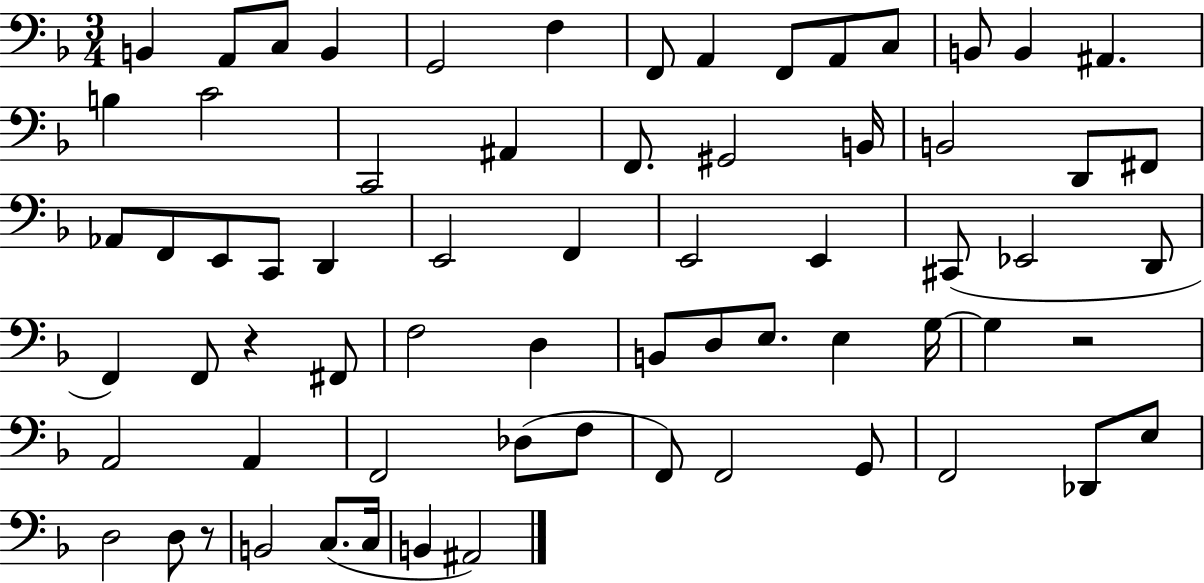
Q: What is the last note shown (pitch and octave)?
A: A#2